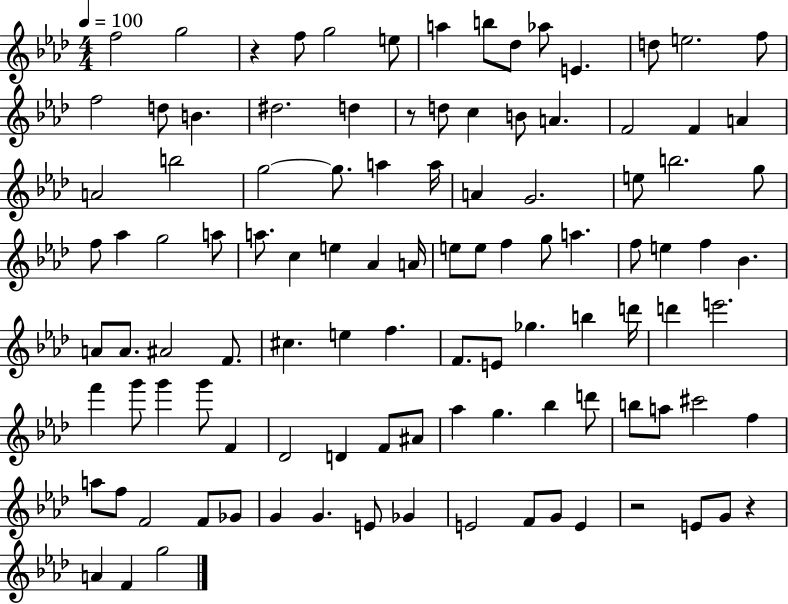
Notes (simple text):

F5/h G5/h R/q F5/e G5/h E5/e A5/q B5/e Db5/e Ab5/e E4/q. D5/e E5/h. F5/e F5/h D5/e B4/q. D#5/h. D5/q R/e D5/e C5/q B4/e A4/q. F4/h F4/q A4/q A4/h B5/h G5/h G5/e. A5/q A5/s A4/q G4/h. E5/e B5/h. G5/e F5/e Ab5/q G5/h A5/e A5/e. C5/q E5/q Ab4/q A4/s E5/e E5/e F5/q G5/e A5/q. F5/e E5/q F5/q Bb4/q. A4/e A4/e. A#4/h F4/e. C#5/q. E5/q F5/q. F4/e. E4/e Gb5/q. B5/q D6/s D6/q E6/h. F6/q G6/e G6/q G6/e F4/q Db4/h D4/q F4/e A#4/e Ab5/q G5/q. Bb5/q D6/e B5/e A5/e C#6/h F5/q A5/e F5/e F4/h F4/e Gb4/e G4/q G4/q. E4/e Gb4/q E4/h F4/e G4/e E4/q R/h E4/e G4/e R/q A4/q F4/q G5/h